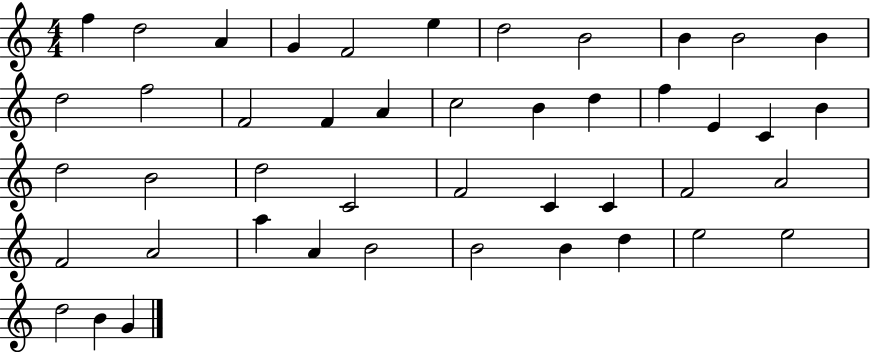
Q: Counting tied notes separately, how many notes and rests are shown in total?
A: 45